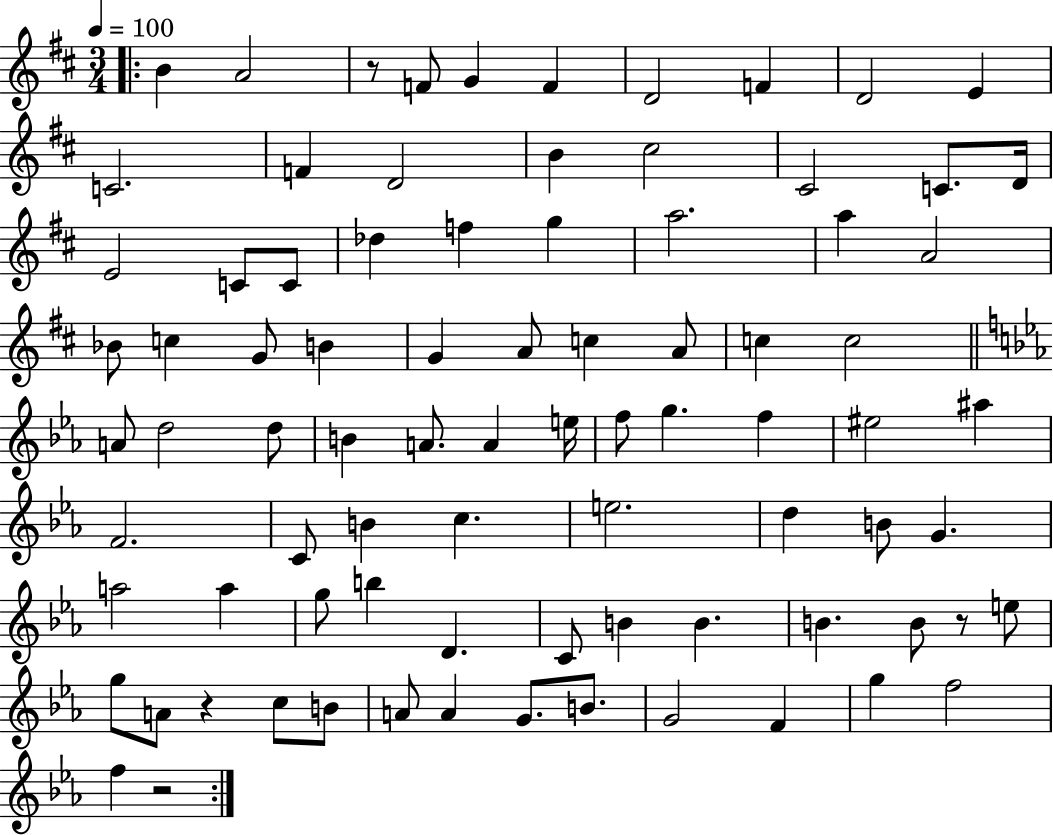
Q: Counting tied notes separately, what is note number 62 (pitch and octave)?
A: C4